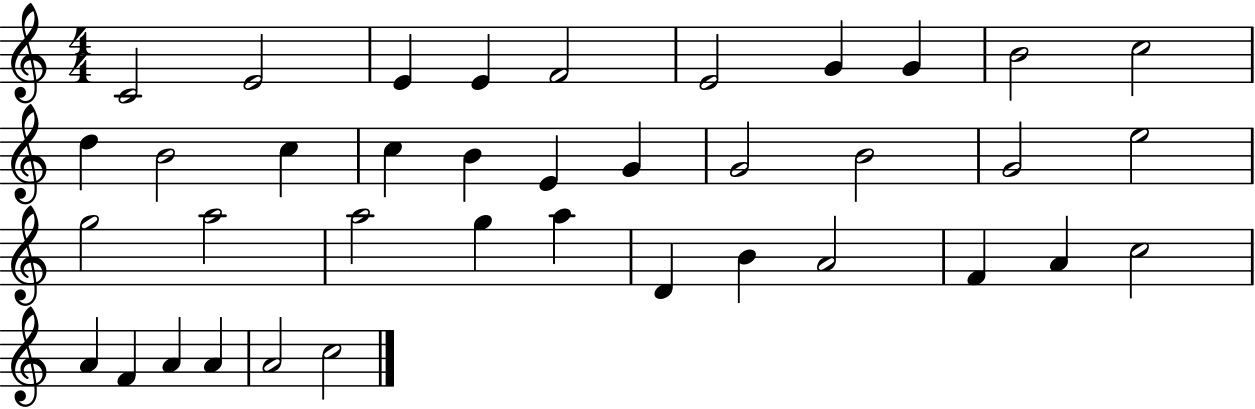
{
  \clef treble
  \numericTimeSignature
  \time 4/4
  \key c \major
  c'2 e'2 | e'4 e'4 f'2 | e'2 g'4 g'4 | b'2 c''2 | \break d''4 b'2 c''4 | c''4 b'4 e'4 g'4 | g'2 b'2 | g'2 e''2 | \break g''2 a''2 | a''2 g''4 a''4 | d'4 b'4 a'2 | f'4 a'4 c''2 | \break a'4 f'4 a'4 a'4 | a'2 c''2 | \bar "|."
}